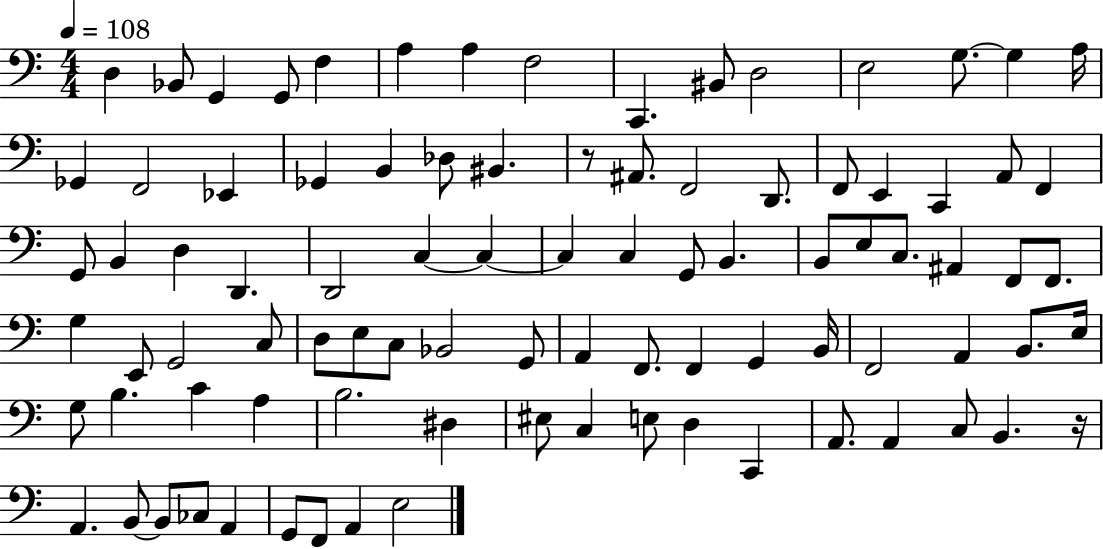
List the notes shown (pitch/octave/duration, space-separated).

D3/q Bb2/e G2/q G2/e F3/q A3/q A3/q F3/h C2/q. B#2/e D3/h E3/h G3/e. G3/q A3/s Gb2/q F2/h Eb2/q Gb2/q B2/q Db3/e B#2/q. R/e A#2/e. F2/h D2/e. F2/e E2/q C2/q A2/e F2/q G2/e B2/q D3/q D2/q. D2/h C3/q C3/q C3/q C3/q G2/e B2/q. B2/e E3/e C3/e. A#2/q F2/e F2/e. G3/q E2/e G2/h C3/e D3/e E3/e C3/e Bb2/h G2/e A2/q F2/e. F2/q G2/q B2/s F2/h A2/q B2/e. E3/s G3/e B3/q. C4/q A3/q B3/h. D#3/q E#3/e C3/q E3/e D3/q C2/q A2/e. A2/q C3/e B2/q. R/s A2/q. B2/e B2/e Cb3/e A2/q G2/e F2/e A2/q E3/h